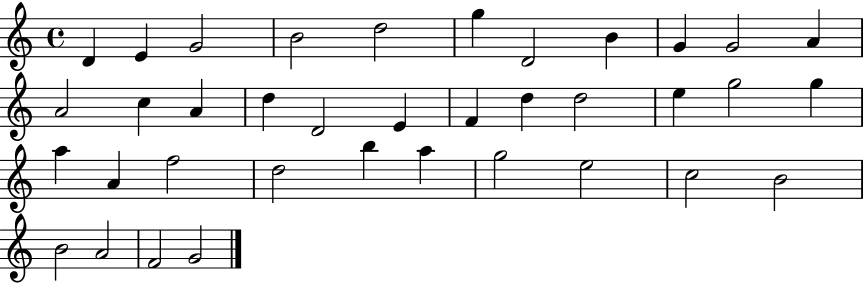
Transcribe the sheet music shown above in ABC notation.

X:1
T:
M:C
L:1/8
K:C
D2 E2 G4 | B4 d4 | g2 D4 B2 | G2 G4 A2 |
A4 c2 A2 | d2 D4 E2 | F2 d2 d4 | e2 g4 g2 |
a2 A2 f4 | d4 b2 a2 | g4 e4 | c4 B4 |
B4 A4 | F4 G4 |]